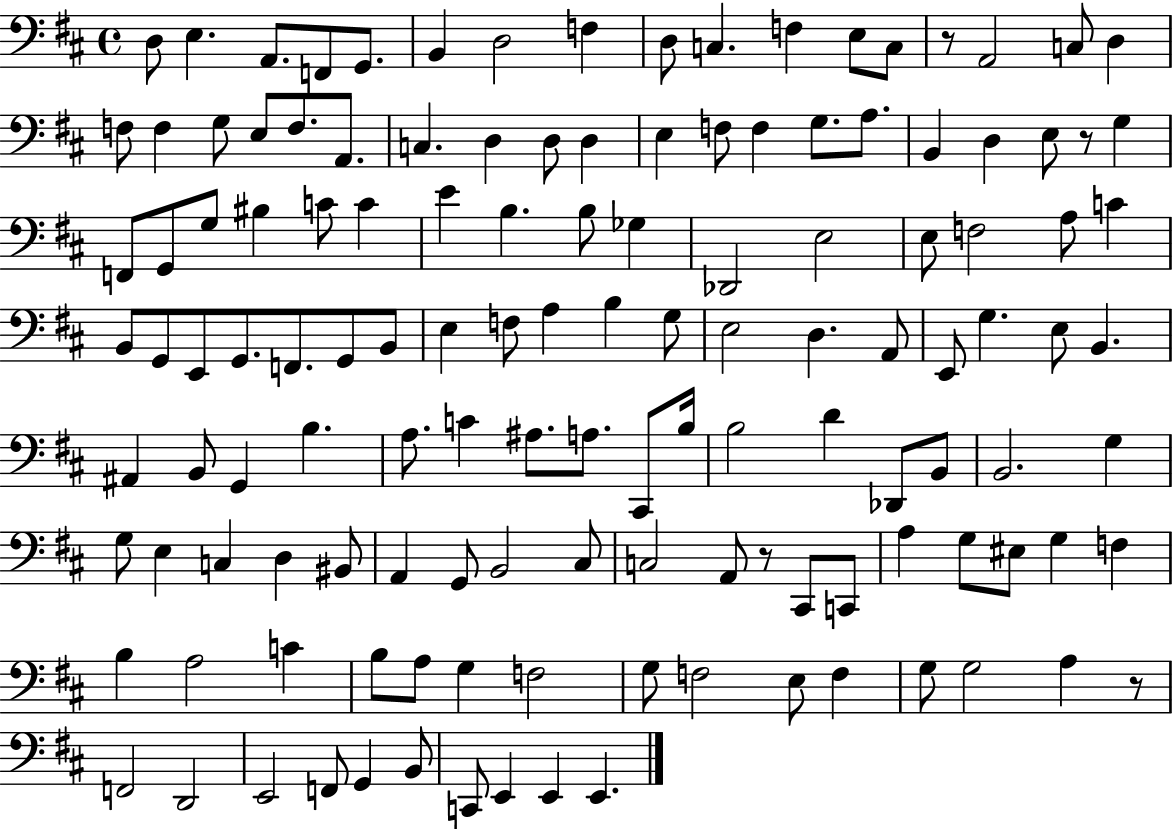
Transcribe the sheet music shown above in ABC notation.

X:1
T:
M:C
L:1/8
K:D clef=bass
D, E,3 A,,3/2 =F,, G,,3/2 | B,,2 D,4 =F,2 | D, =C,3 =F,2 E, =C, | z A,,4 =C, D,2 |
=F, =F,2 G, E, =F,3/2 A,,3/2 | =C,3 D,2 D, D,2 | E,2 =F, =F,2 G,3/2 A,3/2 | B,,2 D,2 E, z G,2 |
=F,, G,, G, ^B,2 =C =C2 | E2 B,3 B, _G,2 | _D,,4 E,4 | E, =F,4 A, =C2 |
B,, G,, E,, G,,3/2 =F,,3/2 G,, B,, | E,2 =F, A,2 B,2 G, | E,4 D,3 A,, | E,, G,3 E, B,,3 |
^A,,2 B,, G,,2 B,3 | A,3/2 =C2 ^A,3/2 =A,3/2 ^C,, B,/2 | B,4 D2 _D,, B,, | B,,6 G,2 |
G, E,2 =C,2 D,2 ^B,, | A,,2 G,, B,,4 C, | =C,4 A,, z ^C,, =C,, | A,2 G, ^E, G,2 =F,2 |
B,2 A,4 =C2 | B, A, G,2 =F,4 | G, =F,4 E, =F,2 | G, G,4 A,2 z |
=F,,4 D,,4 | E,,4 =F,, G,,2 B,, | =C,, E,,2 E,,2 E,,3 |]